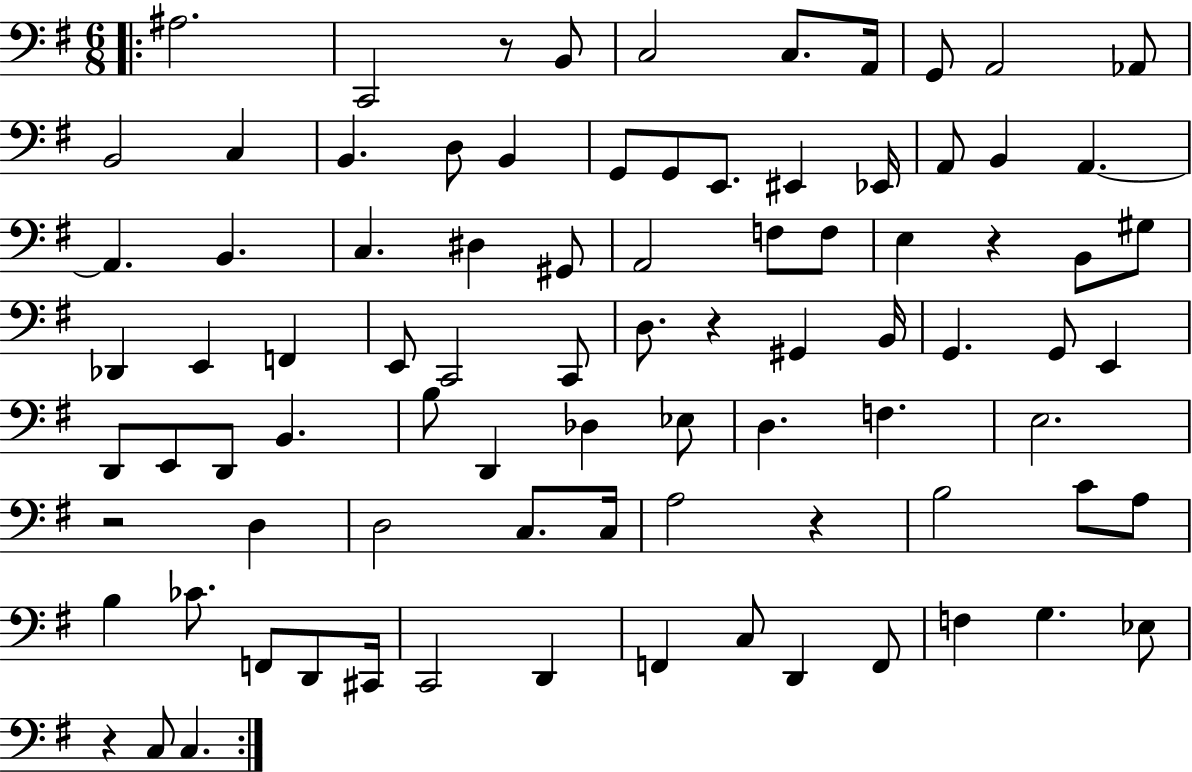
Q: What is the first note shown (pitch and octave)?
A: A#3